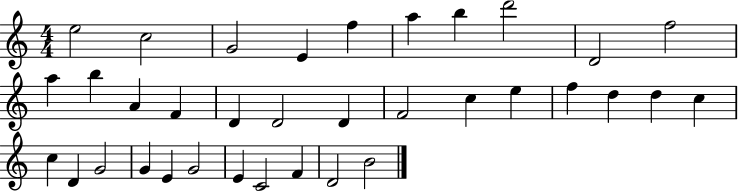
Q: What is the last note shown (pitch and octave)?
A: B4